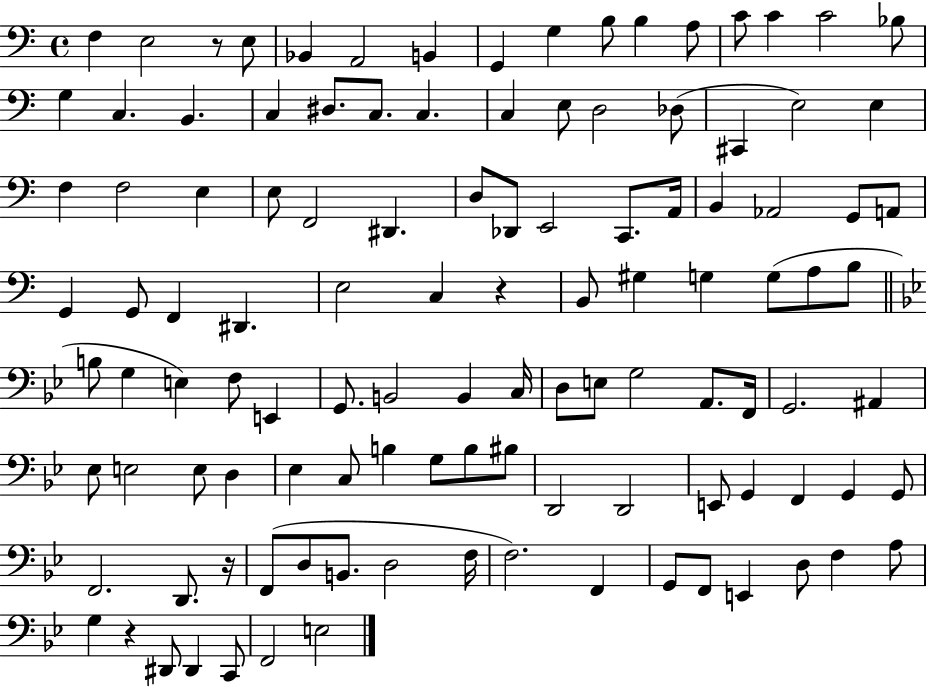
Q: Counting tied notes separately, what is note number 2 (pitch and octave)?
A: E3